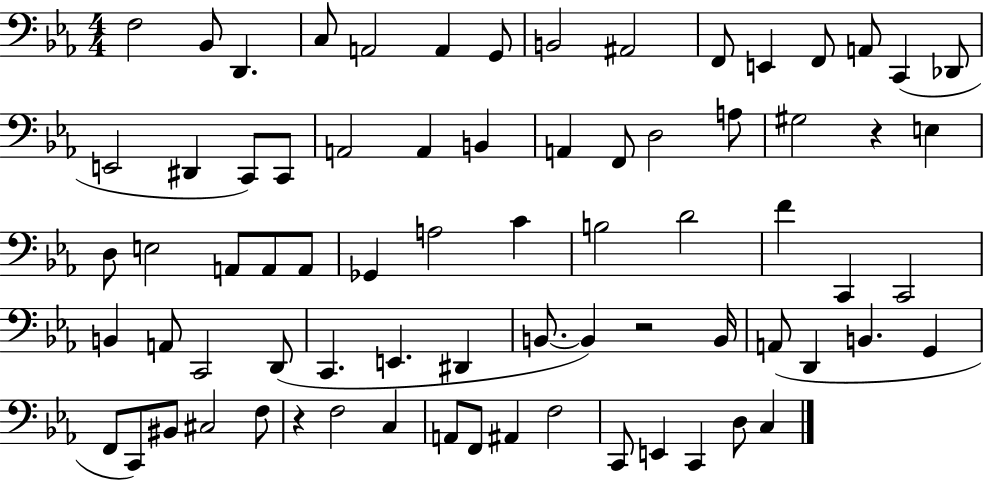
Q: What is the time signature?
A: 4/4